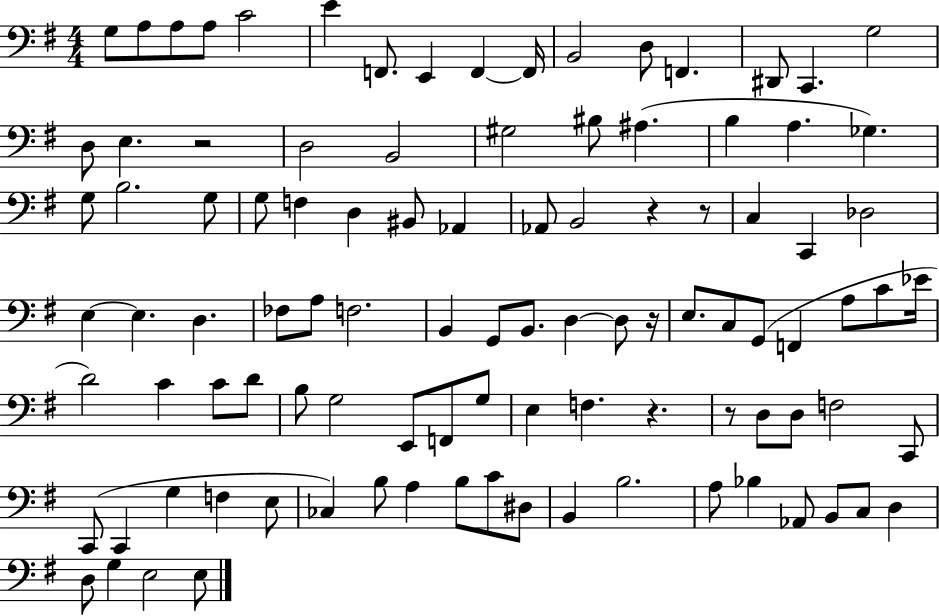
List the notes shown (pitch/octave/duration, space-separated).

G3/e A3/e A3/e A3/e C4/h E4/q F2/e. E2/q F2/q F2/s B2/h D3/e F2/q. D#2/e C2/q. G3/h D3/e E3/q. R/h D3/h B2/h G#3/h B#3/e A#3/q. B3/q A3/q. Gb3/q. G3/e B3/h. G3/e G3/e F3/q D3/q B#2/e Ab2/q Ab2/e B2/h R/q R/e C3/q C2/q Db3/h E3/q E3/q. D3/q. Fb3/e A3/e F3/h. B2/q G2/e B2/e. D3/q D3/e R/s E3/e. C3/e G2/e F2/q A3/e C4/e Eb4/s D4/h C4/q C4/e D4/e B3/e G3/h E2/e F2/e G3/e E3/q F3/q. R/q. R/e D3/e D3/e F3/h C2/e C2/e C2/q G3/q F3/q E3/e Cb3/q B3/e A3/q B3/e C4/e D#3/e B2/q B3/h. A3/e Bb3/q Ab2/e B2/e C3/e D3/q D3/e G3/q E3/h E3/e